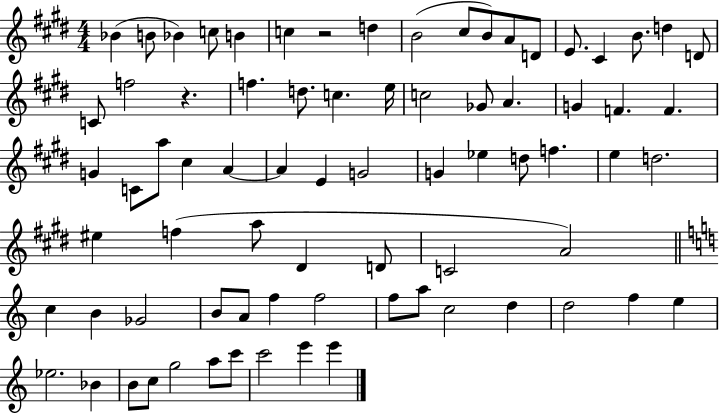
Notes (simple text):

Bb4/q B4/e Bb4/q C5/e B4/q C5/q R/h D5/q B4/h C#5/e B4/e A4/e D4/e E4/e. C#4/q B4/e. D5/q D4/e C4/e F5/h R/q. F5/q. D5/e. C5/q. E5/s C5/h Gb4/e A4/q. G4/q F4/q. F4/q. G4/q C4/e A5/e C#5/q A4/q A4/q E4/q G4/h G4/q Eb5/q D5/e F5/q. E5/q D5/h. E#5/q F5/q A5/e D#4/q D4/e C4/h A4/h C5/q B4/q Gb4/h B4/e A4/e F5/q F5/h F5/e A5/e C5/h D5/q D5/h F5/q E5/q Eb5/h. Bb4/q B4/e C5/e G5/h A5/e C6/e C6/h E6/q E6/q